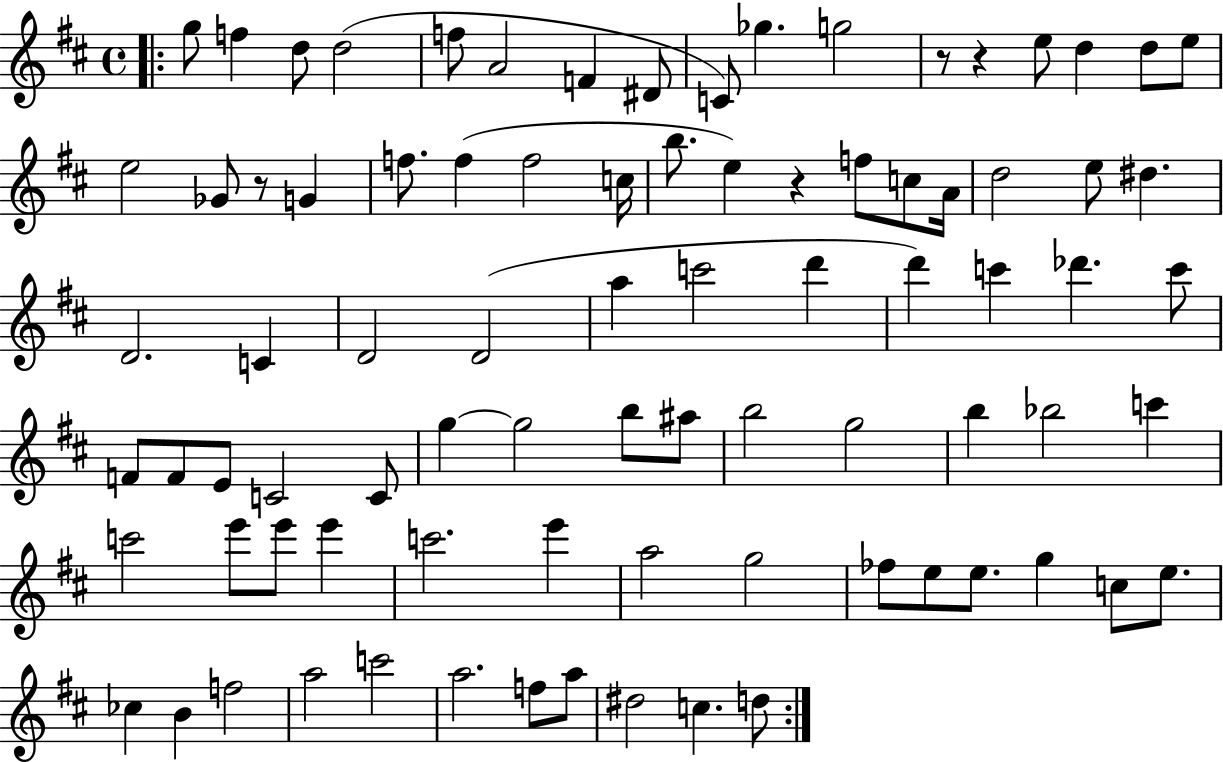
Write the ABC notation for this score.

X:1
T:
M:C
L:1/8
K:D
|: g =f2 d (d4 | =f A4 =F2 ^D | =C) _g3 =g4 | z z2 e d2 d e |
e4 _G z =G2 | =f3/2 (=f2 =f4 =c/2 | b3/2 e2) z2 =f =c A/2 | d4 e ^d3 |
D6 =C2 | D4 (D4 | a2 =c'4 d'2 | d'2) =c'2 _d'3 =c' |
=F =F E =C4 =C | g2- g4 b ^a | b4 g4 | b2 _b4 =c'2 |
=c'4 e' e' e'2 | =c'6 e'2 | a4 g4 | _f e e3/2 g2 =c e3/2 |
_c2 B2 =f4 | a4 =c'4 | a6 =f a | ^d4 =c3 =d :|